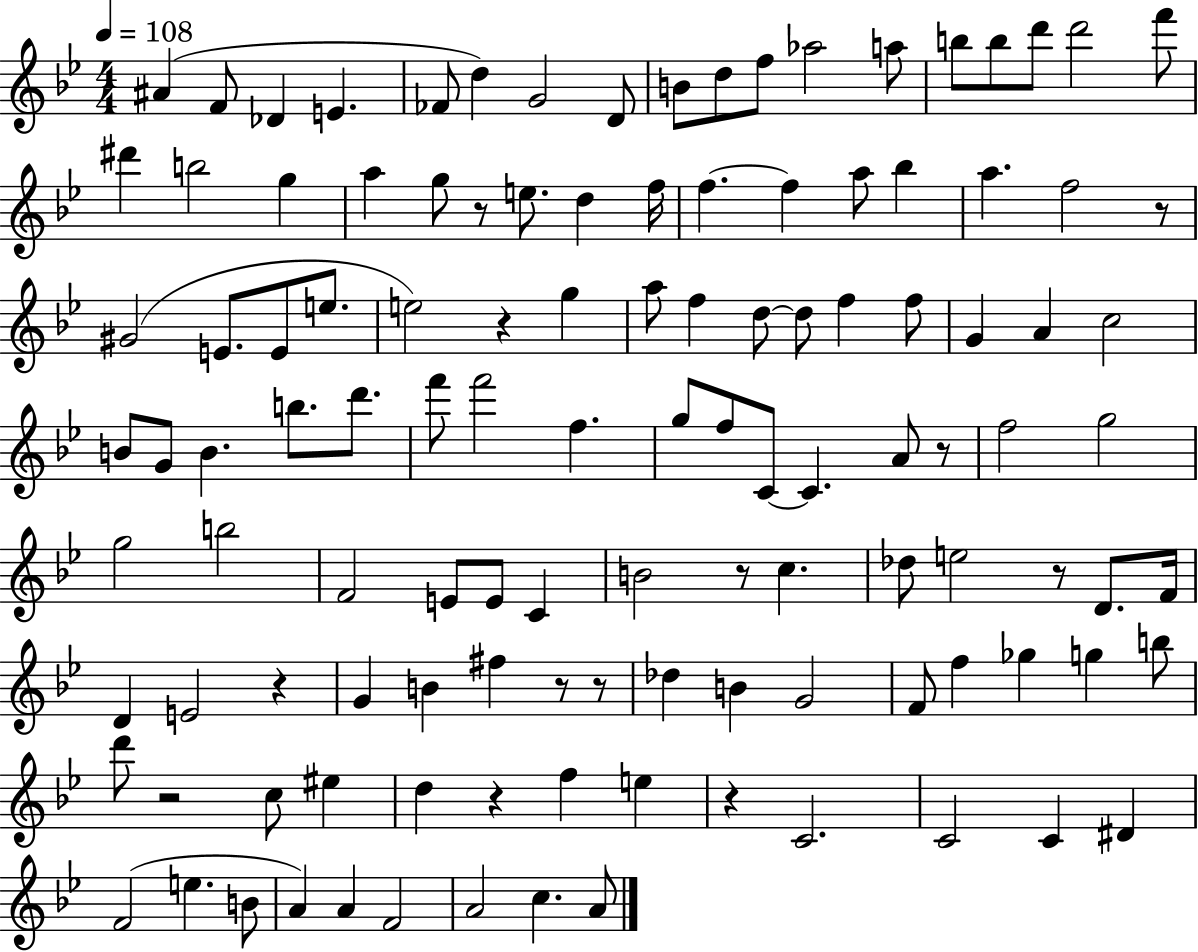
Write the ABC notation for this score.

X:1
T:
M:4/4
L:1/8
Q:1/4=108
K:Bb
(^A2 F _D2 =E3 | _F d2) G4 D | =B d f _a4 =a | =b =b d' d'4 f' |
^d'2 =b4 g2 | a2 g z =e3/2 d2 f/2 | f3- f2 a b2 | a3 f4 z |
(^G4 =E3/2 =E =e3/2 | =e4) z2 g2 | a f2 d- d f2 f | G2 A2 c4 |
=B G =B3 =b3/2 d'3/2 | f' f'4 f3 | g f C- C3 A z | f4 g4 |
g4 =b4 | F4 =E =E C2 | =B4 z c3 | _d =e4 z =D3/2 F/2 |
D2 =E4 z2 | G2 =B2 ^f2 z z | _d2 =B2 G4 | F f2 _g2 =g2 =b |
d' z4 c ^e2 | d2 z2 f2 =e2 | z2 C6 | C4 C2 ^D2 |
(F4 =e3 =B | A2) A2 F4 | A4 c3 A |]